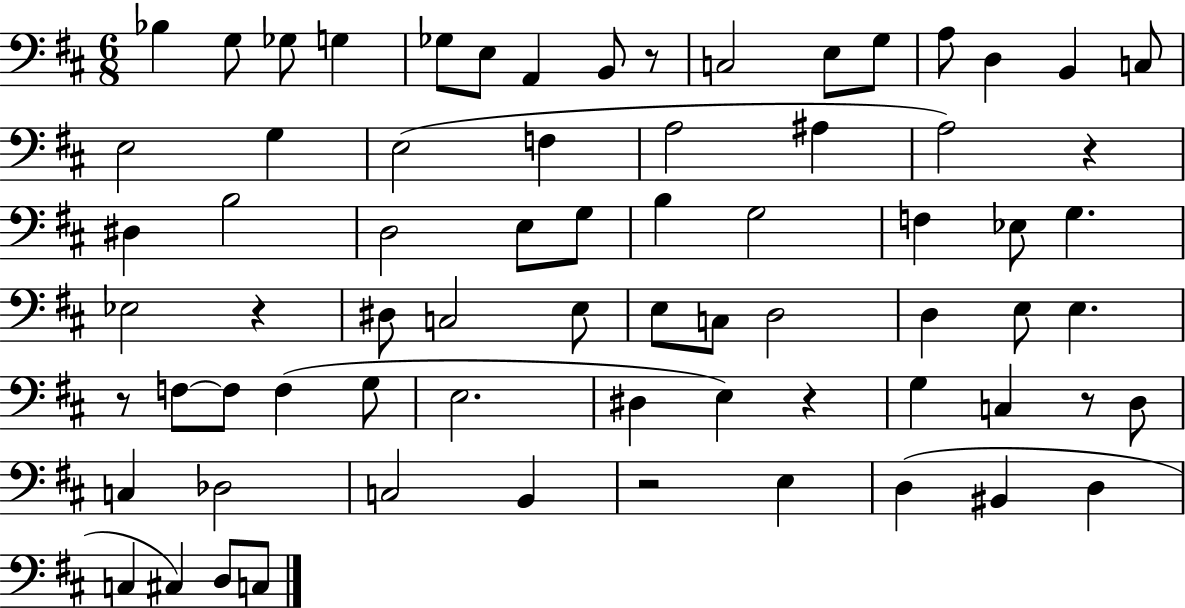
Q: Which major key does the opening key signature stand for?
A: D major